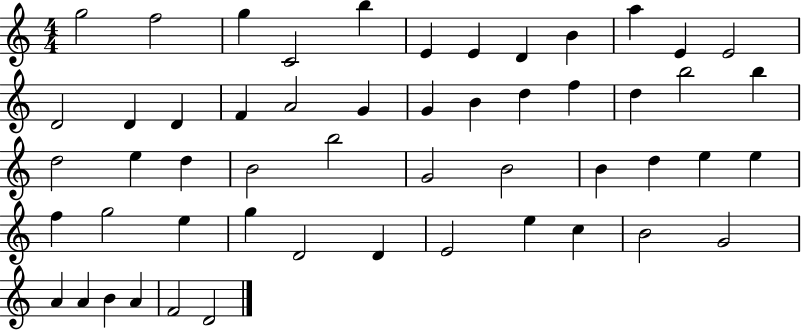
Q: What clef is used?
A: treble